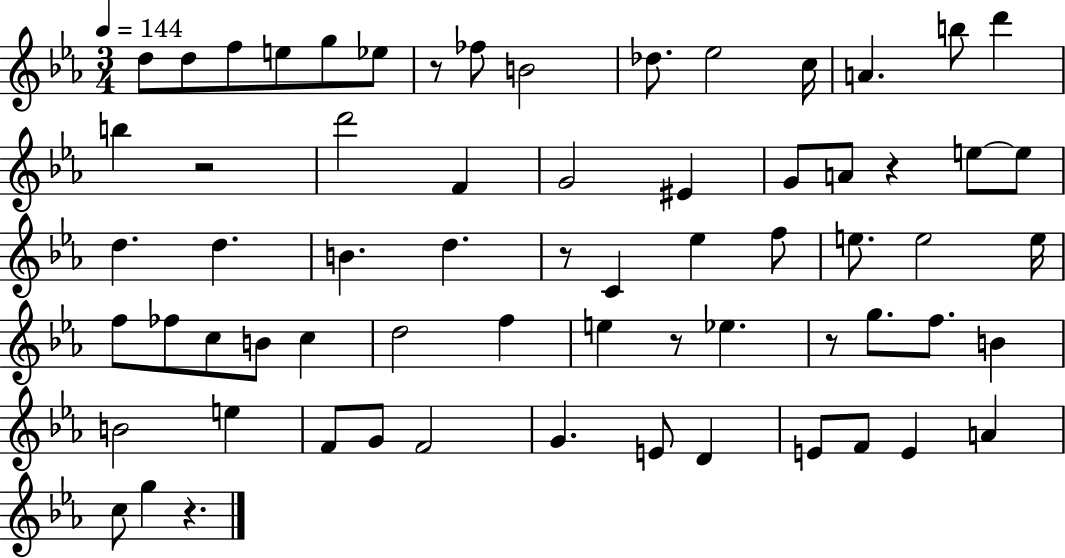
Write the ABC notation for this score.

X:1
T:
M:3/4
L:1/8
Q:1/4=144
K:Eb
d d f =e g _e | z _f =B4 | _d3/2 e4 c/2 | =A3 =b d'2 |
=b2 z4 | d'4 F2 | G4 ^E2 | G =A z2 =e- =e |
d3 d3 | =B3 d3 | z C2 e2 f | =e3/2 =e4 =e/2 |
f _f c =B c2 | d4 f2 | =e2 z _e3 | z g3/2 f3/2 =B2 |
=B4 =e2 | F G F4 | G3 =E D2 | =E F =E2 =A2 |
c g2 z3 |]